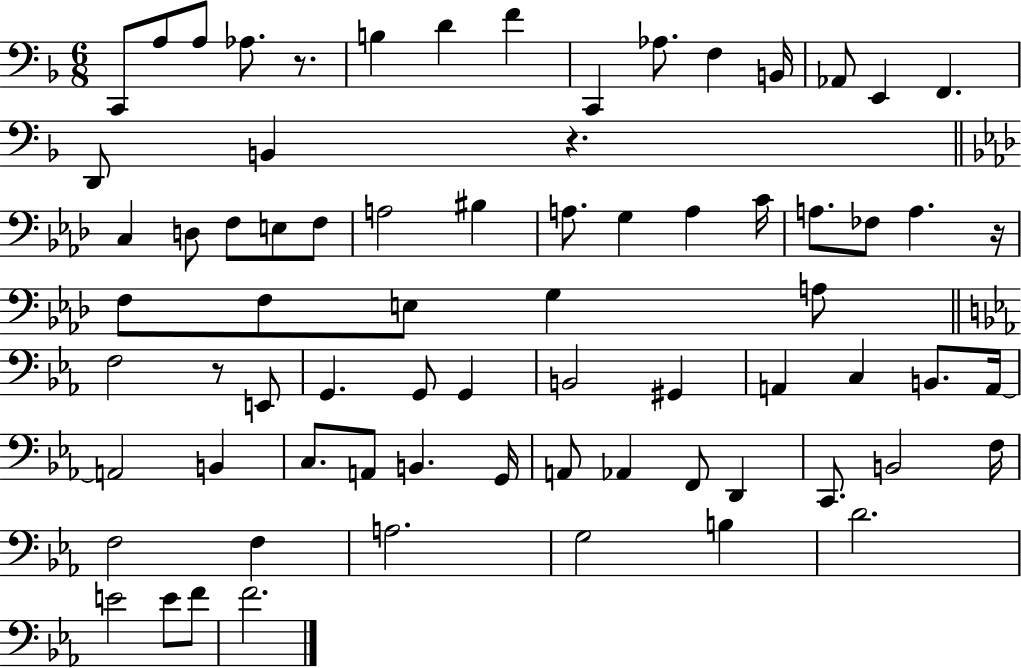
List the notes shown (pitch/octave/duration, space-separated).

C2/e A3/e A3/e Ab3/e. R/e. B3/q D4/q F4/q C2/q Ab3/e. F3/q B2/s Ab2/e E2/q F2/q. D2/e B2/q R/q. C3/q D3/e F3/e E3/e F3/e A3/h B#3/q A3/e. G3/q A3/q C4/s A3/e. Fb3/e A3/q. R/s F3/e F3/e E3/e G3/q A3/e F3/h R/e E2/e G2/q. G2/e G2/q B2/h G#2/q A2/q C3/q B2/e. A2/s A2/h B2/q C3/e. A2/e B2/q. G2/s A2/e Ab2/q F2/e D2/q C2/e. B2/h F3/s F3/h F3/q A3/h. G3/h B3/q D4/h. E4/h E4/e F4/e F4/h.